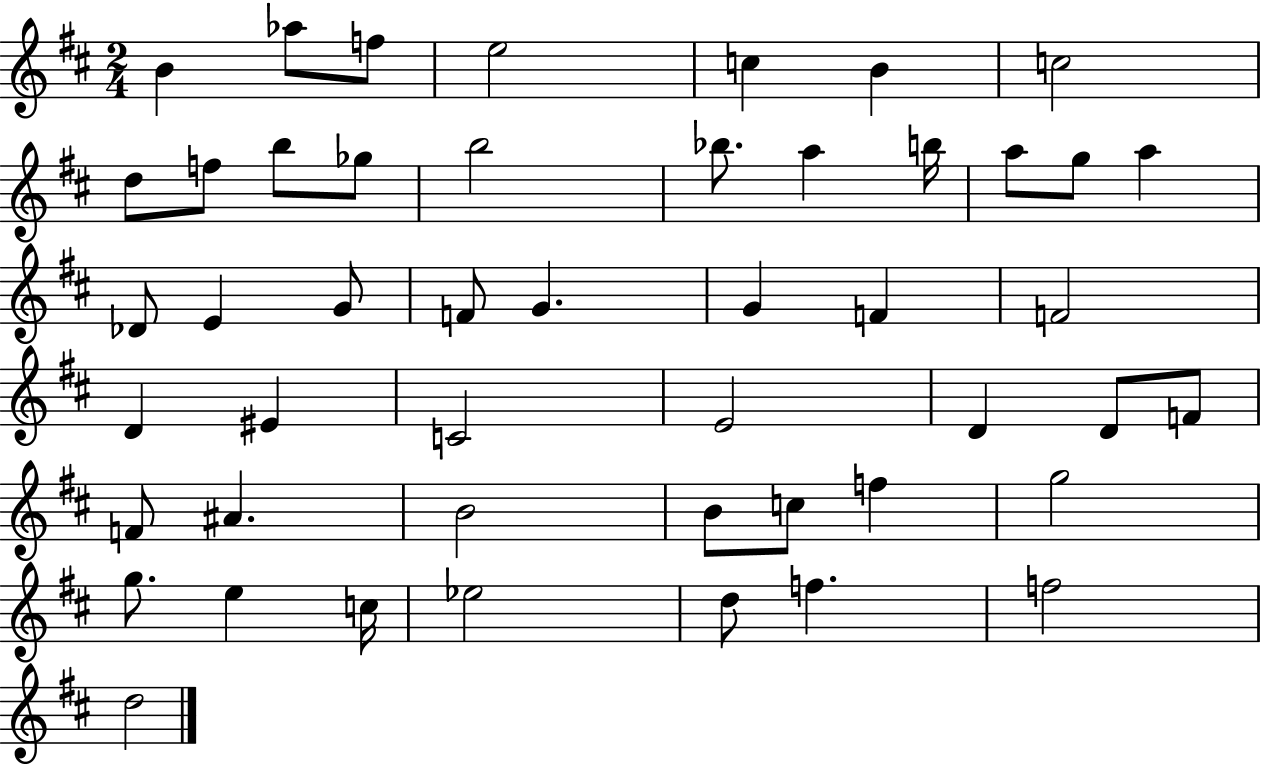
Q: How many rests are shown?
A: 0